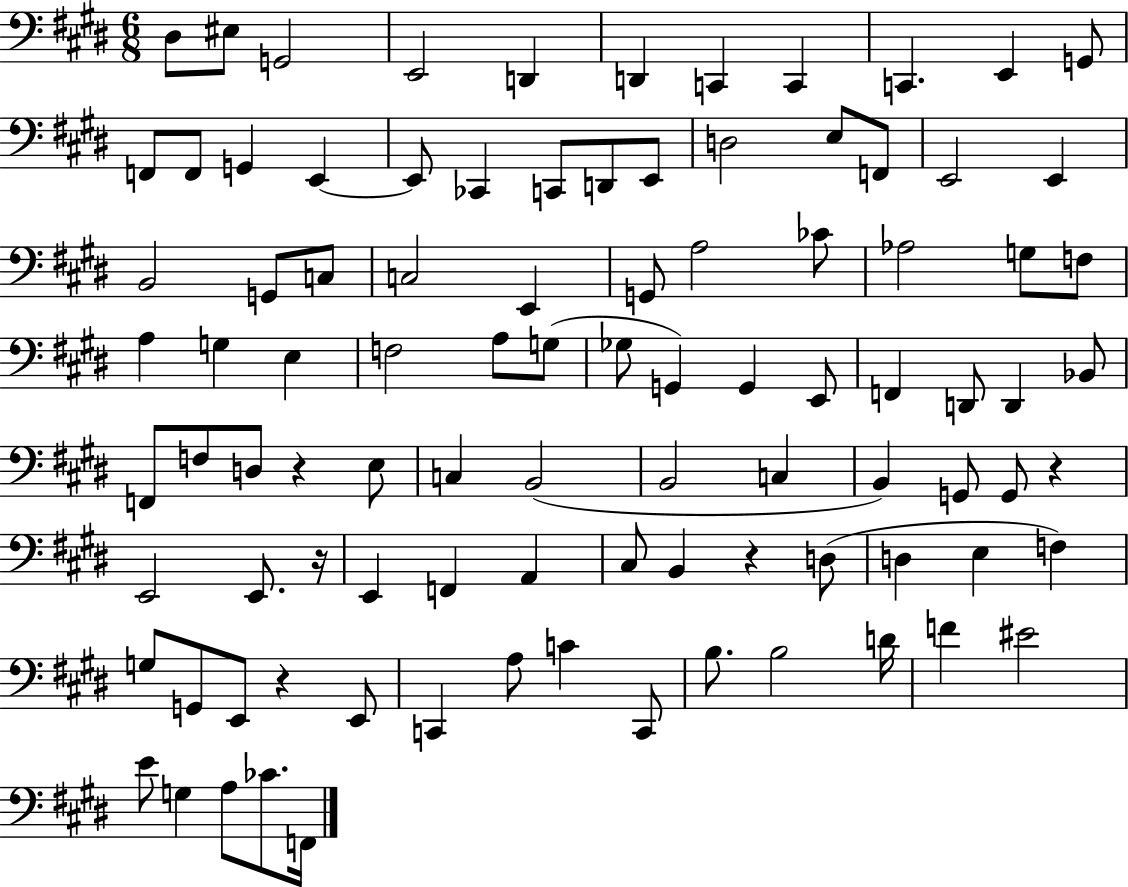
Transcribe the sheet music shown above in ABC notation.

X:1
T:
M:6/8
L:1/8
K:E clef=bass
D, ^E, =G,,4 | E,,4 =D,,2 | =D,,2 =C,,2 =C,,2 | =C,,3 E,,2 =G,, |
=F,, =F,, =G,,2 E,,2- | E,, _C,,2 =C,, =D,, E,, | =D,4 E, =F,, | E,,4 E,,2 |
B,,4 =G,, =C, | =C,4 E,,2 | =G,, A,4 _C | _A,4 =G, =F, |
A,2 =G,2 E,2 | =F,4 A, (=G, | _G, =G,,2) =G,,2 E,, | =F,,2 =D,, =D,,2 _B,, |
=F,, =F, =D, z2 E, | =C,2 (B,,4 | B,,4 =C,2 | B,,2) =G,, =G,, z2 |
E,,4 E,,3/2 z/2 | E,,2 =F,,2 A,,2 | C, B,,2 z2 (=D, | =D,2 E,2 =F,2) |
=G, =G,, E,, z2 E,, | =C,,2 A, =C2 =C,, | B,3/2 B,4 =D/2 | =F2 ^E4 |
E =G,2 A, _C3/2 =F,,/2 |]